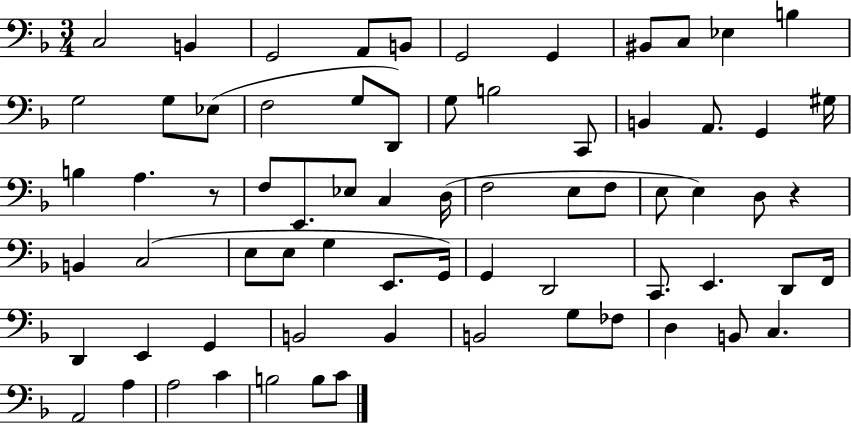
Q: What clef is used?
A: bass